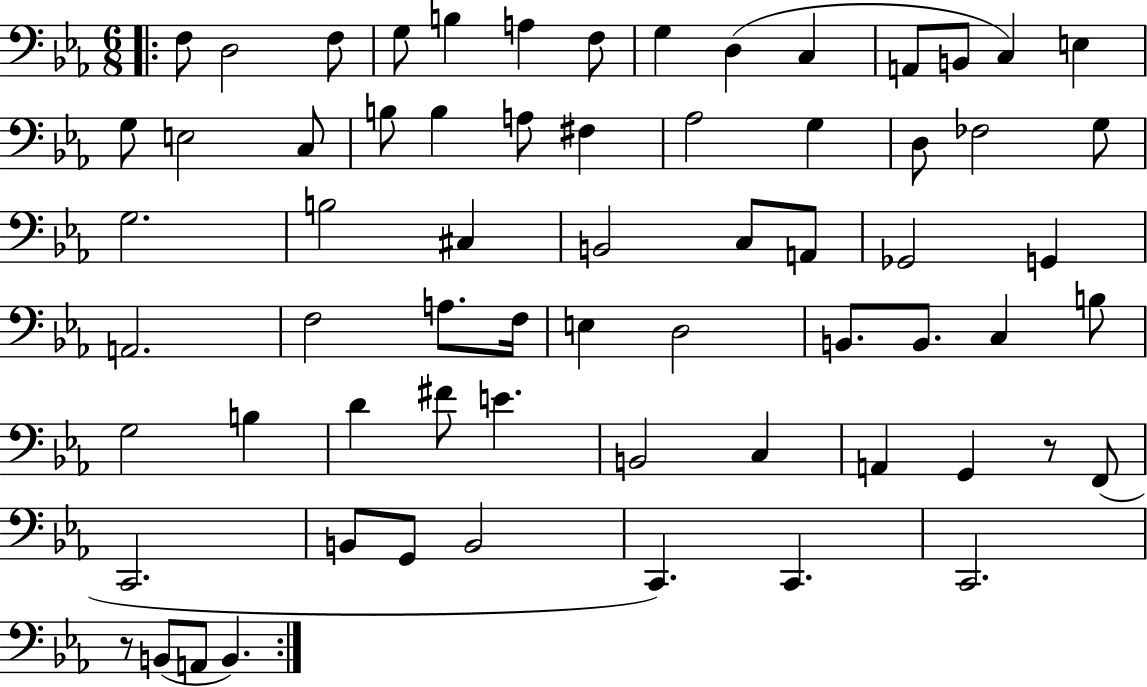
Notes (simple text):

F3/e D3/h F3/e G3/e B3/q A3/q F3/e G3/q D3/q C3/q A2/e B2/e C3/q E3/q G3/e E3/h C3/e B3/e B3/q A3/e F#3/q Ab3/h G3/q D3/e Fb3/h G3/e G3/h. B3/h C#3/q B2/h C3/e A2/e Gb2/h G2/q A2/h. F3/h A3/e. F3/s E3/q D3/h B2/e. B2/e. C3/q B3/e G3/h B3/q D4/q F#4/e E4/q. B2/h C3/q A2/q G2/q R/e F2/e C2/h. B2/e G2/e B2/h C2/q. C2/q. C2/h. R/e B2/e A2/e B2/q.